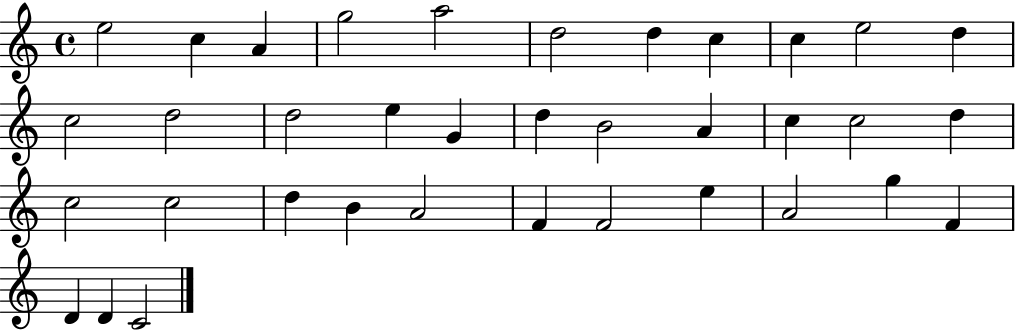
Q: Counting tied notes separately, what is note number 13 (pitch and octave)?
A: D5